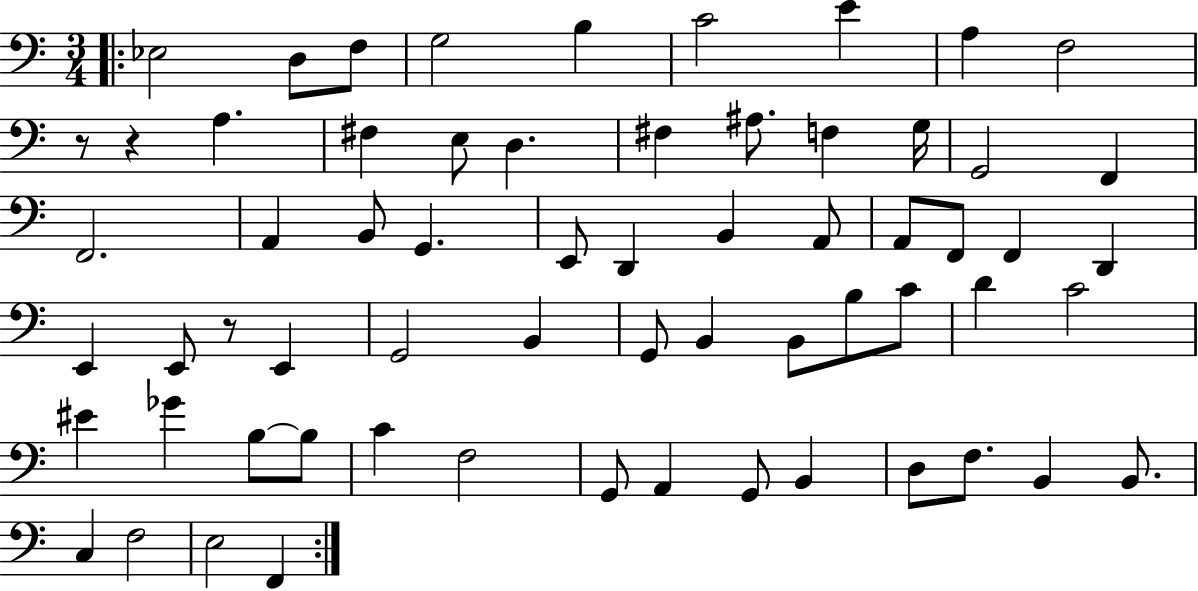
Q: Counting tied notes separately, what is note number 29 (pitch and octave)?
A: F2